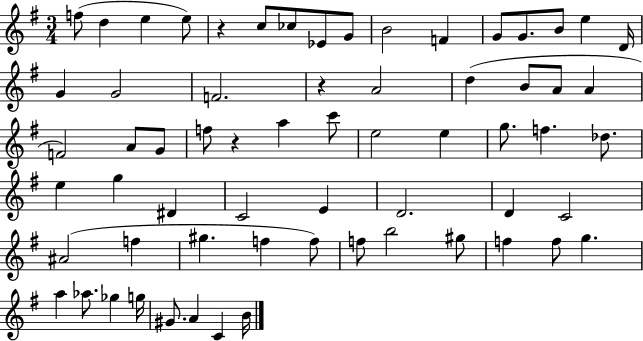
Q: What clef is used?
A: treble